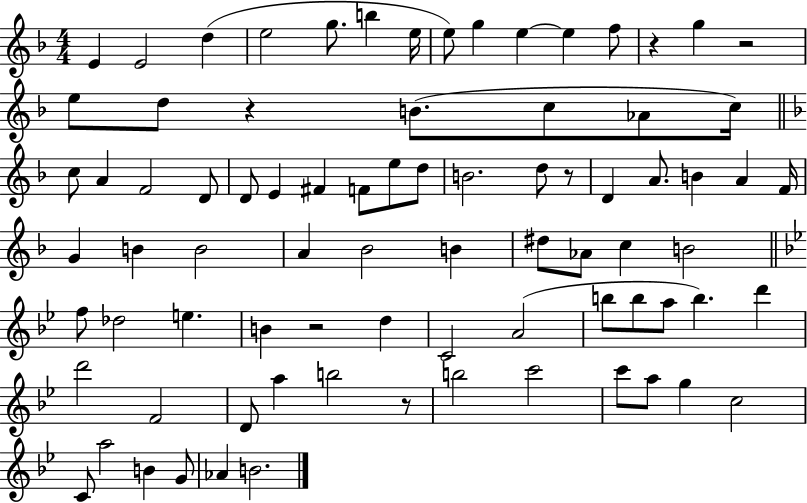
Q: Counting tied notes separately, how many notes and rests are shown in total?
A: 81